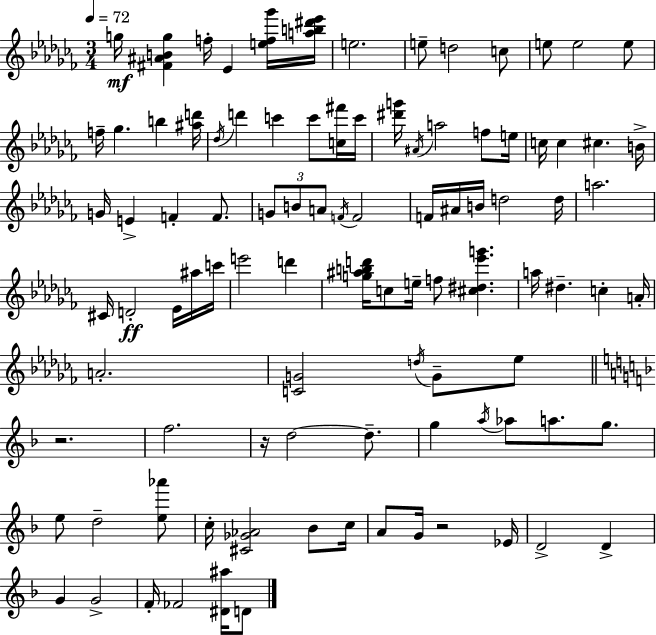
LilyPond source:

{
  \clef treble
  \numericTimeSignature
  \time 3/4
  \key aes \minor
  \tempo 4 = 72
  g''16\mf <fis' ais' b' g''>4 f''16-. ees'4 <e'' f'' ges'''>16 <a'' b'' dis''' ees'''>16 | e''2. | e''8-- d''2 c''8 | e''8 e''2 e''8 | \break f''16-- ges''4. b''4 <ais'' d'''>16 | \acciaccatura { des''16 } d'''4 c'''4 c'''8 <c'' fis'''>16 c'''16 | <dis''' g'''>16 \acciaccatura { ais'16 } a''2 f''8 e''16 | c''16 c''4 cis''4. b'16-> | \break g'16 e'4-> f'4-. f'8. | \tuplet 3/2 { g'8 b'8 a'8 } \acciaccatura { f'16 } f'2 | f'16 ais'16 b'16 d''2 d''16 | a''2. | \break cis'16 d'2-.\ff ees'16 ais''16 c'''16 | e'''2 d'''4 | <g'' ais'' b'' d'''>16 c''8 e''16-- f''8 <cis'' dis'' ees''' g'''>4. | a''16 dis''4.-- c''4-. a'16-. | \break a'2.-. | <c' g'>2 \acciaccatura { d''16 } g'8-- ees''8 | \bar "||" \break \key d \minor r2. | f''2. | r16 d''2~ d''8.-- | g''4 \acciaccatura { a''16 } aes''8 a''8. g''8. | \break e''8 d''2-- <e'' aes'''>8 | c''16-. <cis' ges' aes'>2 bes'8 c''16 | a'8 g'16 r2 ees'16 | d'2-> d'4-> | \break g'4 g'2-> | f'16-. fes'2 <dis' ais''>16 d'8 | \bar "|."
}